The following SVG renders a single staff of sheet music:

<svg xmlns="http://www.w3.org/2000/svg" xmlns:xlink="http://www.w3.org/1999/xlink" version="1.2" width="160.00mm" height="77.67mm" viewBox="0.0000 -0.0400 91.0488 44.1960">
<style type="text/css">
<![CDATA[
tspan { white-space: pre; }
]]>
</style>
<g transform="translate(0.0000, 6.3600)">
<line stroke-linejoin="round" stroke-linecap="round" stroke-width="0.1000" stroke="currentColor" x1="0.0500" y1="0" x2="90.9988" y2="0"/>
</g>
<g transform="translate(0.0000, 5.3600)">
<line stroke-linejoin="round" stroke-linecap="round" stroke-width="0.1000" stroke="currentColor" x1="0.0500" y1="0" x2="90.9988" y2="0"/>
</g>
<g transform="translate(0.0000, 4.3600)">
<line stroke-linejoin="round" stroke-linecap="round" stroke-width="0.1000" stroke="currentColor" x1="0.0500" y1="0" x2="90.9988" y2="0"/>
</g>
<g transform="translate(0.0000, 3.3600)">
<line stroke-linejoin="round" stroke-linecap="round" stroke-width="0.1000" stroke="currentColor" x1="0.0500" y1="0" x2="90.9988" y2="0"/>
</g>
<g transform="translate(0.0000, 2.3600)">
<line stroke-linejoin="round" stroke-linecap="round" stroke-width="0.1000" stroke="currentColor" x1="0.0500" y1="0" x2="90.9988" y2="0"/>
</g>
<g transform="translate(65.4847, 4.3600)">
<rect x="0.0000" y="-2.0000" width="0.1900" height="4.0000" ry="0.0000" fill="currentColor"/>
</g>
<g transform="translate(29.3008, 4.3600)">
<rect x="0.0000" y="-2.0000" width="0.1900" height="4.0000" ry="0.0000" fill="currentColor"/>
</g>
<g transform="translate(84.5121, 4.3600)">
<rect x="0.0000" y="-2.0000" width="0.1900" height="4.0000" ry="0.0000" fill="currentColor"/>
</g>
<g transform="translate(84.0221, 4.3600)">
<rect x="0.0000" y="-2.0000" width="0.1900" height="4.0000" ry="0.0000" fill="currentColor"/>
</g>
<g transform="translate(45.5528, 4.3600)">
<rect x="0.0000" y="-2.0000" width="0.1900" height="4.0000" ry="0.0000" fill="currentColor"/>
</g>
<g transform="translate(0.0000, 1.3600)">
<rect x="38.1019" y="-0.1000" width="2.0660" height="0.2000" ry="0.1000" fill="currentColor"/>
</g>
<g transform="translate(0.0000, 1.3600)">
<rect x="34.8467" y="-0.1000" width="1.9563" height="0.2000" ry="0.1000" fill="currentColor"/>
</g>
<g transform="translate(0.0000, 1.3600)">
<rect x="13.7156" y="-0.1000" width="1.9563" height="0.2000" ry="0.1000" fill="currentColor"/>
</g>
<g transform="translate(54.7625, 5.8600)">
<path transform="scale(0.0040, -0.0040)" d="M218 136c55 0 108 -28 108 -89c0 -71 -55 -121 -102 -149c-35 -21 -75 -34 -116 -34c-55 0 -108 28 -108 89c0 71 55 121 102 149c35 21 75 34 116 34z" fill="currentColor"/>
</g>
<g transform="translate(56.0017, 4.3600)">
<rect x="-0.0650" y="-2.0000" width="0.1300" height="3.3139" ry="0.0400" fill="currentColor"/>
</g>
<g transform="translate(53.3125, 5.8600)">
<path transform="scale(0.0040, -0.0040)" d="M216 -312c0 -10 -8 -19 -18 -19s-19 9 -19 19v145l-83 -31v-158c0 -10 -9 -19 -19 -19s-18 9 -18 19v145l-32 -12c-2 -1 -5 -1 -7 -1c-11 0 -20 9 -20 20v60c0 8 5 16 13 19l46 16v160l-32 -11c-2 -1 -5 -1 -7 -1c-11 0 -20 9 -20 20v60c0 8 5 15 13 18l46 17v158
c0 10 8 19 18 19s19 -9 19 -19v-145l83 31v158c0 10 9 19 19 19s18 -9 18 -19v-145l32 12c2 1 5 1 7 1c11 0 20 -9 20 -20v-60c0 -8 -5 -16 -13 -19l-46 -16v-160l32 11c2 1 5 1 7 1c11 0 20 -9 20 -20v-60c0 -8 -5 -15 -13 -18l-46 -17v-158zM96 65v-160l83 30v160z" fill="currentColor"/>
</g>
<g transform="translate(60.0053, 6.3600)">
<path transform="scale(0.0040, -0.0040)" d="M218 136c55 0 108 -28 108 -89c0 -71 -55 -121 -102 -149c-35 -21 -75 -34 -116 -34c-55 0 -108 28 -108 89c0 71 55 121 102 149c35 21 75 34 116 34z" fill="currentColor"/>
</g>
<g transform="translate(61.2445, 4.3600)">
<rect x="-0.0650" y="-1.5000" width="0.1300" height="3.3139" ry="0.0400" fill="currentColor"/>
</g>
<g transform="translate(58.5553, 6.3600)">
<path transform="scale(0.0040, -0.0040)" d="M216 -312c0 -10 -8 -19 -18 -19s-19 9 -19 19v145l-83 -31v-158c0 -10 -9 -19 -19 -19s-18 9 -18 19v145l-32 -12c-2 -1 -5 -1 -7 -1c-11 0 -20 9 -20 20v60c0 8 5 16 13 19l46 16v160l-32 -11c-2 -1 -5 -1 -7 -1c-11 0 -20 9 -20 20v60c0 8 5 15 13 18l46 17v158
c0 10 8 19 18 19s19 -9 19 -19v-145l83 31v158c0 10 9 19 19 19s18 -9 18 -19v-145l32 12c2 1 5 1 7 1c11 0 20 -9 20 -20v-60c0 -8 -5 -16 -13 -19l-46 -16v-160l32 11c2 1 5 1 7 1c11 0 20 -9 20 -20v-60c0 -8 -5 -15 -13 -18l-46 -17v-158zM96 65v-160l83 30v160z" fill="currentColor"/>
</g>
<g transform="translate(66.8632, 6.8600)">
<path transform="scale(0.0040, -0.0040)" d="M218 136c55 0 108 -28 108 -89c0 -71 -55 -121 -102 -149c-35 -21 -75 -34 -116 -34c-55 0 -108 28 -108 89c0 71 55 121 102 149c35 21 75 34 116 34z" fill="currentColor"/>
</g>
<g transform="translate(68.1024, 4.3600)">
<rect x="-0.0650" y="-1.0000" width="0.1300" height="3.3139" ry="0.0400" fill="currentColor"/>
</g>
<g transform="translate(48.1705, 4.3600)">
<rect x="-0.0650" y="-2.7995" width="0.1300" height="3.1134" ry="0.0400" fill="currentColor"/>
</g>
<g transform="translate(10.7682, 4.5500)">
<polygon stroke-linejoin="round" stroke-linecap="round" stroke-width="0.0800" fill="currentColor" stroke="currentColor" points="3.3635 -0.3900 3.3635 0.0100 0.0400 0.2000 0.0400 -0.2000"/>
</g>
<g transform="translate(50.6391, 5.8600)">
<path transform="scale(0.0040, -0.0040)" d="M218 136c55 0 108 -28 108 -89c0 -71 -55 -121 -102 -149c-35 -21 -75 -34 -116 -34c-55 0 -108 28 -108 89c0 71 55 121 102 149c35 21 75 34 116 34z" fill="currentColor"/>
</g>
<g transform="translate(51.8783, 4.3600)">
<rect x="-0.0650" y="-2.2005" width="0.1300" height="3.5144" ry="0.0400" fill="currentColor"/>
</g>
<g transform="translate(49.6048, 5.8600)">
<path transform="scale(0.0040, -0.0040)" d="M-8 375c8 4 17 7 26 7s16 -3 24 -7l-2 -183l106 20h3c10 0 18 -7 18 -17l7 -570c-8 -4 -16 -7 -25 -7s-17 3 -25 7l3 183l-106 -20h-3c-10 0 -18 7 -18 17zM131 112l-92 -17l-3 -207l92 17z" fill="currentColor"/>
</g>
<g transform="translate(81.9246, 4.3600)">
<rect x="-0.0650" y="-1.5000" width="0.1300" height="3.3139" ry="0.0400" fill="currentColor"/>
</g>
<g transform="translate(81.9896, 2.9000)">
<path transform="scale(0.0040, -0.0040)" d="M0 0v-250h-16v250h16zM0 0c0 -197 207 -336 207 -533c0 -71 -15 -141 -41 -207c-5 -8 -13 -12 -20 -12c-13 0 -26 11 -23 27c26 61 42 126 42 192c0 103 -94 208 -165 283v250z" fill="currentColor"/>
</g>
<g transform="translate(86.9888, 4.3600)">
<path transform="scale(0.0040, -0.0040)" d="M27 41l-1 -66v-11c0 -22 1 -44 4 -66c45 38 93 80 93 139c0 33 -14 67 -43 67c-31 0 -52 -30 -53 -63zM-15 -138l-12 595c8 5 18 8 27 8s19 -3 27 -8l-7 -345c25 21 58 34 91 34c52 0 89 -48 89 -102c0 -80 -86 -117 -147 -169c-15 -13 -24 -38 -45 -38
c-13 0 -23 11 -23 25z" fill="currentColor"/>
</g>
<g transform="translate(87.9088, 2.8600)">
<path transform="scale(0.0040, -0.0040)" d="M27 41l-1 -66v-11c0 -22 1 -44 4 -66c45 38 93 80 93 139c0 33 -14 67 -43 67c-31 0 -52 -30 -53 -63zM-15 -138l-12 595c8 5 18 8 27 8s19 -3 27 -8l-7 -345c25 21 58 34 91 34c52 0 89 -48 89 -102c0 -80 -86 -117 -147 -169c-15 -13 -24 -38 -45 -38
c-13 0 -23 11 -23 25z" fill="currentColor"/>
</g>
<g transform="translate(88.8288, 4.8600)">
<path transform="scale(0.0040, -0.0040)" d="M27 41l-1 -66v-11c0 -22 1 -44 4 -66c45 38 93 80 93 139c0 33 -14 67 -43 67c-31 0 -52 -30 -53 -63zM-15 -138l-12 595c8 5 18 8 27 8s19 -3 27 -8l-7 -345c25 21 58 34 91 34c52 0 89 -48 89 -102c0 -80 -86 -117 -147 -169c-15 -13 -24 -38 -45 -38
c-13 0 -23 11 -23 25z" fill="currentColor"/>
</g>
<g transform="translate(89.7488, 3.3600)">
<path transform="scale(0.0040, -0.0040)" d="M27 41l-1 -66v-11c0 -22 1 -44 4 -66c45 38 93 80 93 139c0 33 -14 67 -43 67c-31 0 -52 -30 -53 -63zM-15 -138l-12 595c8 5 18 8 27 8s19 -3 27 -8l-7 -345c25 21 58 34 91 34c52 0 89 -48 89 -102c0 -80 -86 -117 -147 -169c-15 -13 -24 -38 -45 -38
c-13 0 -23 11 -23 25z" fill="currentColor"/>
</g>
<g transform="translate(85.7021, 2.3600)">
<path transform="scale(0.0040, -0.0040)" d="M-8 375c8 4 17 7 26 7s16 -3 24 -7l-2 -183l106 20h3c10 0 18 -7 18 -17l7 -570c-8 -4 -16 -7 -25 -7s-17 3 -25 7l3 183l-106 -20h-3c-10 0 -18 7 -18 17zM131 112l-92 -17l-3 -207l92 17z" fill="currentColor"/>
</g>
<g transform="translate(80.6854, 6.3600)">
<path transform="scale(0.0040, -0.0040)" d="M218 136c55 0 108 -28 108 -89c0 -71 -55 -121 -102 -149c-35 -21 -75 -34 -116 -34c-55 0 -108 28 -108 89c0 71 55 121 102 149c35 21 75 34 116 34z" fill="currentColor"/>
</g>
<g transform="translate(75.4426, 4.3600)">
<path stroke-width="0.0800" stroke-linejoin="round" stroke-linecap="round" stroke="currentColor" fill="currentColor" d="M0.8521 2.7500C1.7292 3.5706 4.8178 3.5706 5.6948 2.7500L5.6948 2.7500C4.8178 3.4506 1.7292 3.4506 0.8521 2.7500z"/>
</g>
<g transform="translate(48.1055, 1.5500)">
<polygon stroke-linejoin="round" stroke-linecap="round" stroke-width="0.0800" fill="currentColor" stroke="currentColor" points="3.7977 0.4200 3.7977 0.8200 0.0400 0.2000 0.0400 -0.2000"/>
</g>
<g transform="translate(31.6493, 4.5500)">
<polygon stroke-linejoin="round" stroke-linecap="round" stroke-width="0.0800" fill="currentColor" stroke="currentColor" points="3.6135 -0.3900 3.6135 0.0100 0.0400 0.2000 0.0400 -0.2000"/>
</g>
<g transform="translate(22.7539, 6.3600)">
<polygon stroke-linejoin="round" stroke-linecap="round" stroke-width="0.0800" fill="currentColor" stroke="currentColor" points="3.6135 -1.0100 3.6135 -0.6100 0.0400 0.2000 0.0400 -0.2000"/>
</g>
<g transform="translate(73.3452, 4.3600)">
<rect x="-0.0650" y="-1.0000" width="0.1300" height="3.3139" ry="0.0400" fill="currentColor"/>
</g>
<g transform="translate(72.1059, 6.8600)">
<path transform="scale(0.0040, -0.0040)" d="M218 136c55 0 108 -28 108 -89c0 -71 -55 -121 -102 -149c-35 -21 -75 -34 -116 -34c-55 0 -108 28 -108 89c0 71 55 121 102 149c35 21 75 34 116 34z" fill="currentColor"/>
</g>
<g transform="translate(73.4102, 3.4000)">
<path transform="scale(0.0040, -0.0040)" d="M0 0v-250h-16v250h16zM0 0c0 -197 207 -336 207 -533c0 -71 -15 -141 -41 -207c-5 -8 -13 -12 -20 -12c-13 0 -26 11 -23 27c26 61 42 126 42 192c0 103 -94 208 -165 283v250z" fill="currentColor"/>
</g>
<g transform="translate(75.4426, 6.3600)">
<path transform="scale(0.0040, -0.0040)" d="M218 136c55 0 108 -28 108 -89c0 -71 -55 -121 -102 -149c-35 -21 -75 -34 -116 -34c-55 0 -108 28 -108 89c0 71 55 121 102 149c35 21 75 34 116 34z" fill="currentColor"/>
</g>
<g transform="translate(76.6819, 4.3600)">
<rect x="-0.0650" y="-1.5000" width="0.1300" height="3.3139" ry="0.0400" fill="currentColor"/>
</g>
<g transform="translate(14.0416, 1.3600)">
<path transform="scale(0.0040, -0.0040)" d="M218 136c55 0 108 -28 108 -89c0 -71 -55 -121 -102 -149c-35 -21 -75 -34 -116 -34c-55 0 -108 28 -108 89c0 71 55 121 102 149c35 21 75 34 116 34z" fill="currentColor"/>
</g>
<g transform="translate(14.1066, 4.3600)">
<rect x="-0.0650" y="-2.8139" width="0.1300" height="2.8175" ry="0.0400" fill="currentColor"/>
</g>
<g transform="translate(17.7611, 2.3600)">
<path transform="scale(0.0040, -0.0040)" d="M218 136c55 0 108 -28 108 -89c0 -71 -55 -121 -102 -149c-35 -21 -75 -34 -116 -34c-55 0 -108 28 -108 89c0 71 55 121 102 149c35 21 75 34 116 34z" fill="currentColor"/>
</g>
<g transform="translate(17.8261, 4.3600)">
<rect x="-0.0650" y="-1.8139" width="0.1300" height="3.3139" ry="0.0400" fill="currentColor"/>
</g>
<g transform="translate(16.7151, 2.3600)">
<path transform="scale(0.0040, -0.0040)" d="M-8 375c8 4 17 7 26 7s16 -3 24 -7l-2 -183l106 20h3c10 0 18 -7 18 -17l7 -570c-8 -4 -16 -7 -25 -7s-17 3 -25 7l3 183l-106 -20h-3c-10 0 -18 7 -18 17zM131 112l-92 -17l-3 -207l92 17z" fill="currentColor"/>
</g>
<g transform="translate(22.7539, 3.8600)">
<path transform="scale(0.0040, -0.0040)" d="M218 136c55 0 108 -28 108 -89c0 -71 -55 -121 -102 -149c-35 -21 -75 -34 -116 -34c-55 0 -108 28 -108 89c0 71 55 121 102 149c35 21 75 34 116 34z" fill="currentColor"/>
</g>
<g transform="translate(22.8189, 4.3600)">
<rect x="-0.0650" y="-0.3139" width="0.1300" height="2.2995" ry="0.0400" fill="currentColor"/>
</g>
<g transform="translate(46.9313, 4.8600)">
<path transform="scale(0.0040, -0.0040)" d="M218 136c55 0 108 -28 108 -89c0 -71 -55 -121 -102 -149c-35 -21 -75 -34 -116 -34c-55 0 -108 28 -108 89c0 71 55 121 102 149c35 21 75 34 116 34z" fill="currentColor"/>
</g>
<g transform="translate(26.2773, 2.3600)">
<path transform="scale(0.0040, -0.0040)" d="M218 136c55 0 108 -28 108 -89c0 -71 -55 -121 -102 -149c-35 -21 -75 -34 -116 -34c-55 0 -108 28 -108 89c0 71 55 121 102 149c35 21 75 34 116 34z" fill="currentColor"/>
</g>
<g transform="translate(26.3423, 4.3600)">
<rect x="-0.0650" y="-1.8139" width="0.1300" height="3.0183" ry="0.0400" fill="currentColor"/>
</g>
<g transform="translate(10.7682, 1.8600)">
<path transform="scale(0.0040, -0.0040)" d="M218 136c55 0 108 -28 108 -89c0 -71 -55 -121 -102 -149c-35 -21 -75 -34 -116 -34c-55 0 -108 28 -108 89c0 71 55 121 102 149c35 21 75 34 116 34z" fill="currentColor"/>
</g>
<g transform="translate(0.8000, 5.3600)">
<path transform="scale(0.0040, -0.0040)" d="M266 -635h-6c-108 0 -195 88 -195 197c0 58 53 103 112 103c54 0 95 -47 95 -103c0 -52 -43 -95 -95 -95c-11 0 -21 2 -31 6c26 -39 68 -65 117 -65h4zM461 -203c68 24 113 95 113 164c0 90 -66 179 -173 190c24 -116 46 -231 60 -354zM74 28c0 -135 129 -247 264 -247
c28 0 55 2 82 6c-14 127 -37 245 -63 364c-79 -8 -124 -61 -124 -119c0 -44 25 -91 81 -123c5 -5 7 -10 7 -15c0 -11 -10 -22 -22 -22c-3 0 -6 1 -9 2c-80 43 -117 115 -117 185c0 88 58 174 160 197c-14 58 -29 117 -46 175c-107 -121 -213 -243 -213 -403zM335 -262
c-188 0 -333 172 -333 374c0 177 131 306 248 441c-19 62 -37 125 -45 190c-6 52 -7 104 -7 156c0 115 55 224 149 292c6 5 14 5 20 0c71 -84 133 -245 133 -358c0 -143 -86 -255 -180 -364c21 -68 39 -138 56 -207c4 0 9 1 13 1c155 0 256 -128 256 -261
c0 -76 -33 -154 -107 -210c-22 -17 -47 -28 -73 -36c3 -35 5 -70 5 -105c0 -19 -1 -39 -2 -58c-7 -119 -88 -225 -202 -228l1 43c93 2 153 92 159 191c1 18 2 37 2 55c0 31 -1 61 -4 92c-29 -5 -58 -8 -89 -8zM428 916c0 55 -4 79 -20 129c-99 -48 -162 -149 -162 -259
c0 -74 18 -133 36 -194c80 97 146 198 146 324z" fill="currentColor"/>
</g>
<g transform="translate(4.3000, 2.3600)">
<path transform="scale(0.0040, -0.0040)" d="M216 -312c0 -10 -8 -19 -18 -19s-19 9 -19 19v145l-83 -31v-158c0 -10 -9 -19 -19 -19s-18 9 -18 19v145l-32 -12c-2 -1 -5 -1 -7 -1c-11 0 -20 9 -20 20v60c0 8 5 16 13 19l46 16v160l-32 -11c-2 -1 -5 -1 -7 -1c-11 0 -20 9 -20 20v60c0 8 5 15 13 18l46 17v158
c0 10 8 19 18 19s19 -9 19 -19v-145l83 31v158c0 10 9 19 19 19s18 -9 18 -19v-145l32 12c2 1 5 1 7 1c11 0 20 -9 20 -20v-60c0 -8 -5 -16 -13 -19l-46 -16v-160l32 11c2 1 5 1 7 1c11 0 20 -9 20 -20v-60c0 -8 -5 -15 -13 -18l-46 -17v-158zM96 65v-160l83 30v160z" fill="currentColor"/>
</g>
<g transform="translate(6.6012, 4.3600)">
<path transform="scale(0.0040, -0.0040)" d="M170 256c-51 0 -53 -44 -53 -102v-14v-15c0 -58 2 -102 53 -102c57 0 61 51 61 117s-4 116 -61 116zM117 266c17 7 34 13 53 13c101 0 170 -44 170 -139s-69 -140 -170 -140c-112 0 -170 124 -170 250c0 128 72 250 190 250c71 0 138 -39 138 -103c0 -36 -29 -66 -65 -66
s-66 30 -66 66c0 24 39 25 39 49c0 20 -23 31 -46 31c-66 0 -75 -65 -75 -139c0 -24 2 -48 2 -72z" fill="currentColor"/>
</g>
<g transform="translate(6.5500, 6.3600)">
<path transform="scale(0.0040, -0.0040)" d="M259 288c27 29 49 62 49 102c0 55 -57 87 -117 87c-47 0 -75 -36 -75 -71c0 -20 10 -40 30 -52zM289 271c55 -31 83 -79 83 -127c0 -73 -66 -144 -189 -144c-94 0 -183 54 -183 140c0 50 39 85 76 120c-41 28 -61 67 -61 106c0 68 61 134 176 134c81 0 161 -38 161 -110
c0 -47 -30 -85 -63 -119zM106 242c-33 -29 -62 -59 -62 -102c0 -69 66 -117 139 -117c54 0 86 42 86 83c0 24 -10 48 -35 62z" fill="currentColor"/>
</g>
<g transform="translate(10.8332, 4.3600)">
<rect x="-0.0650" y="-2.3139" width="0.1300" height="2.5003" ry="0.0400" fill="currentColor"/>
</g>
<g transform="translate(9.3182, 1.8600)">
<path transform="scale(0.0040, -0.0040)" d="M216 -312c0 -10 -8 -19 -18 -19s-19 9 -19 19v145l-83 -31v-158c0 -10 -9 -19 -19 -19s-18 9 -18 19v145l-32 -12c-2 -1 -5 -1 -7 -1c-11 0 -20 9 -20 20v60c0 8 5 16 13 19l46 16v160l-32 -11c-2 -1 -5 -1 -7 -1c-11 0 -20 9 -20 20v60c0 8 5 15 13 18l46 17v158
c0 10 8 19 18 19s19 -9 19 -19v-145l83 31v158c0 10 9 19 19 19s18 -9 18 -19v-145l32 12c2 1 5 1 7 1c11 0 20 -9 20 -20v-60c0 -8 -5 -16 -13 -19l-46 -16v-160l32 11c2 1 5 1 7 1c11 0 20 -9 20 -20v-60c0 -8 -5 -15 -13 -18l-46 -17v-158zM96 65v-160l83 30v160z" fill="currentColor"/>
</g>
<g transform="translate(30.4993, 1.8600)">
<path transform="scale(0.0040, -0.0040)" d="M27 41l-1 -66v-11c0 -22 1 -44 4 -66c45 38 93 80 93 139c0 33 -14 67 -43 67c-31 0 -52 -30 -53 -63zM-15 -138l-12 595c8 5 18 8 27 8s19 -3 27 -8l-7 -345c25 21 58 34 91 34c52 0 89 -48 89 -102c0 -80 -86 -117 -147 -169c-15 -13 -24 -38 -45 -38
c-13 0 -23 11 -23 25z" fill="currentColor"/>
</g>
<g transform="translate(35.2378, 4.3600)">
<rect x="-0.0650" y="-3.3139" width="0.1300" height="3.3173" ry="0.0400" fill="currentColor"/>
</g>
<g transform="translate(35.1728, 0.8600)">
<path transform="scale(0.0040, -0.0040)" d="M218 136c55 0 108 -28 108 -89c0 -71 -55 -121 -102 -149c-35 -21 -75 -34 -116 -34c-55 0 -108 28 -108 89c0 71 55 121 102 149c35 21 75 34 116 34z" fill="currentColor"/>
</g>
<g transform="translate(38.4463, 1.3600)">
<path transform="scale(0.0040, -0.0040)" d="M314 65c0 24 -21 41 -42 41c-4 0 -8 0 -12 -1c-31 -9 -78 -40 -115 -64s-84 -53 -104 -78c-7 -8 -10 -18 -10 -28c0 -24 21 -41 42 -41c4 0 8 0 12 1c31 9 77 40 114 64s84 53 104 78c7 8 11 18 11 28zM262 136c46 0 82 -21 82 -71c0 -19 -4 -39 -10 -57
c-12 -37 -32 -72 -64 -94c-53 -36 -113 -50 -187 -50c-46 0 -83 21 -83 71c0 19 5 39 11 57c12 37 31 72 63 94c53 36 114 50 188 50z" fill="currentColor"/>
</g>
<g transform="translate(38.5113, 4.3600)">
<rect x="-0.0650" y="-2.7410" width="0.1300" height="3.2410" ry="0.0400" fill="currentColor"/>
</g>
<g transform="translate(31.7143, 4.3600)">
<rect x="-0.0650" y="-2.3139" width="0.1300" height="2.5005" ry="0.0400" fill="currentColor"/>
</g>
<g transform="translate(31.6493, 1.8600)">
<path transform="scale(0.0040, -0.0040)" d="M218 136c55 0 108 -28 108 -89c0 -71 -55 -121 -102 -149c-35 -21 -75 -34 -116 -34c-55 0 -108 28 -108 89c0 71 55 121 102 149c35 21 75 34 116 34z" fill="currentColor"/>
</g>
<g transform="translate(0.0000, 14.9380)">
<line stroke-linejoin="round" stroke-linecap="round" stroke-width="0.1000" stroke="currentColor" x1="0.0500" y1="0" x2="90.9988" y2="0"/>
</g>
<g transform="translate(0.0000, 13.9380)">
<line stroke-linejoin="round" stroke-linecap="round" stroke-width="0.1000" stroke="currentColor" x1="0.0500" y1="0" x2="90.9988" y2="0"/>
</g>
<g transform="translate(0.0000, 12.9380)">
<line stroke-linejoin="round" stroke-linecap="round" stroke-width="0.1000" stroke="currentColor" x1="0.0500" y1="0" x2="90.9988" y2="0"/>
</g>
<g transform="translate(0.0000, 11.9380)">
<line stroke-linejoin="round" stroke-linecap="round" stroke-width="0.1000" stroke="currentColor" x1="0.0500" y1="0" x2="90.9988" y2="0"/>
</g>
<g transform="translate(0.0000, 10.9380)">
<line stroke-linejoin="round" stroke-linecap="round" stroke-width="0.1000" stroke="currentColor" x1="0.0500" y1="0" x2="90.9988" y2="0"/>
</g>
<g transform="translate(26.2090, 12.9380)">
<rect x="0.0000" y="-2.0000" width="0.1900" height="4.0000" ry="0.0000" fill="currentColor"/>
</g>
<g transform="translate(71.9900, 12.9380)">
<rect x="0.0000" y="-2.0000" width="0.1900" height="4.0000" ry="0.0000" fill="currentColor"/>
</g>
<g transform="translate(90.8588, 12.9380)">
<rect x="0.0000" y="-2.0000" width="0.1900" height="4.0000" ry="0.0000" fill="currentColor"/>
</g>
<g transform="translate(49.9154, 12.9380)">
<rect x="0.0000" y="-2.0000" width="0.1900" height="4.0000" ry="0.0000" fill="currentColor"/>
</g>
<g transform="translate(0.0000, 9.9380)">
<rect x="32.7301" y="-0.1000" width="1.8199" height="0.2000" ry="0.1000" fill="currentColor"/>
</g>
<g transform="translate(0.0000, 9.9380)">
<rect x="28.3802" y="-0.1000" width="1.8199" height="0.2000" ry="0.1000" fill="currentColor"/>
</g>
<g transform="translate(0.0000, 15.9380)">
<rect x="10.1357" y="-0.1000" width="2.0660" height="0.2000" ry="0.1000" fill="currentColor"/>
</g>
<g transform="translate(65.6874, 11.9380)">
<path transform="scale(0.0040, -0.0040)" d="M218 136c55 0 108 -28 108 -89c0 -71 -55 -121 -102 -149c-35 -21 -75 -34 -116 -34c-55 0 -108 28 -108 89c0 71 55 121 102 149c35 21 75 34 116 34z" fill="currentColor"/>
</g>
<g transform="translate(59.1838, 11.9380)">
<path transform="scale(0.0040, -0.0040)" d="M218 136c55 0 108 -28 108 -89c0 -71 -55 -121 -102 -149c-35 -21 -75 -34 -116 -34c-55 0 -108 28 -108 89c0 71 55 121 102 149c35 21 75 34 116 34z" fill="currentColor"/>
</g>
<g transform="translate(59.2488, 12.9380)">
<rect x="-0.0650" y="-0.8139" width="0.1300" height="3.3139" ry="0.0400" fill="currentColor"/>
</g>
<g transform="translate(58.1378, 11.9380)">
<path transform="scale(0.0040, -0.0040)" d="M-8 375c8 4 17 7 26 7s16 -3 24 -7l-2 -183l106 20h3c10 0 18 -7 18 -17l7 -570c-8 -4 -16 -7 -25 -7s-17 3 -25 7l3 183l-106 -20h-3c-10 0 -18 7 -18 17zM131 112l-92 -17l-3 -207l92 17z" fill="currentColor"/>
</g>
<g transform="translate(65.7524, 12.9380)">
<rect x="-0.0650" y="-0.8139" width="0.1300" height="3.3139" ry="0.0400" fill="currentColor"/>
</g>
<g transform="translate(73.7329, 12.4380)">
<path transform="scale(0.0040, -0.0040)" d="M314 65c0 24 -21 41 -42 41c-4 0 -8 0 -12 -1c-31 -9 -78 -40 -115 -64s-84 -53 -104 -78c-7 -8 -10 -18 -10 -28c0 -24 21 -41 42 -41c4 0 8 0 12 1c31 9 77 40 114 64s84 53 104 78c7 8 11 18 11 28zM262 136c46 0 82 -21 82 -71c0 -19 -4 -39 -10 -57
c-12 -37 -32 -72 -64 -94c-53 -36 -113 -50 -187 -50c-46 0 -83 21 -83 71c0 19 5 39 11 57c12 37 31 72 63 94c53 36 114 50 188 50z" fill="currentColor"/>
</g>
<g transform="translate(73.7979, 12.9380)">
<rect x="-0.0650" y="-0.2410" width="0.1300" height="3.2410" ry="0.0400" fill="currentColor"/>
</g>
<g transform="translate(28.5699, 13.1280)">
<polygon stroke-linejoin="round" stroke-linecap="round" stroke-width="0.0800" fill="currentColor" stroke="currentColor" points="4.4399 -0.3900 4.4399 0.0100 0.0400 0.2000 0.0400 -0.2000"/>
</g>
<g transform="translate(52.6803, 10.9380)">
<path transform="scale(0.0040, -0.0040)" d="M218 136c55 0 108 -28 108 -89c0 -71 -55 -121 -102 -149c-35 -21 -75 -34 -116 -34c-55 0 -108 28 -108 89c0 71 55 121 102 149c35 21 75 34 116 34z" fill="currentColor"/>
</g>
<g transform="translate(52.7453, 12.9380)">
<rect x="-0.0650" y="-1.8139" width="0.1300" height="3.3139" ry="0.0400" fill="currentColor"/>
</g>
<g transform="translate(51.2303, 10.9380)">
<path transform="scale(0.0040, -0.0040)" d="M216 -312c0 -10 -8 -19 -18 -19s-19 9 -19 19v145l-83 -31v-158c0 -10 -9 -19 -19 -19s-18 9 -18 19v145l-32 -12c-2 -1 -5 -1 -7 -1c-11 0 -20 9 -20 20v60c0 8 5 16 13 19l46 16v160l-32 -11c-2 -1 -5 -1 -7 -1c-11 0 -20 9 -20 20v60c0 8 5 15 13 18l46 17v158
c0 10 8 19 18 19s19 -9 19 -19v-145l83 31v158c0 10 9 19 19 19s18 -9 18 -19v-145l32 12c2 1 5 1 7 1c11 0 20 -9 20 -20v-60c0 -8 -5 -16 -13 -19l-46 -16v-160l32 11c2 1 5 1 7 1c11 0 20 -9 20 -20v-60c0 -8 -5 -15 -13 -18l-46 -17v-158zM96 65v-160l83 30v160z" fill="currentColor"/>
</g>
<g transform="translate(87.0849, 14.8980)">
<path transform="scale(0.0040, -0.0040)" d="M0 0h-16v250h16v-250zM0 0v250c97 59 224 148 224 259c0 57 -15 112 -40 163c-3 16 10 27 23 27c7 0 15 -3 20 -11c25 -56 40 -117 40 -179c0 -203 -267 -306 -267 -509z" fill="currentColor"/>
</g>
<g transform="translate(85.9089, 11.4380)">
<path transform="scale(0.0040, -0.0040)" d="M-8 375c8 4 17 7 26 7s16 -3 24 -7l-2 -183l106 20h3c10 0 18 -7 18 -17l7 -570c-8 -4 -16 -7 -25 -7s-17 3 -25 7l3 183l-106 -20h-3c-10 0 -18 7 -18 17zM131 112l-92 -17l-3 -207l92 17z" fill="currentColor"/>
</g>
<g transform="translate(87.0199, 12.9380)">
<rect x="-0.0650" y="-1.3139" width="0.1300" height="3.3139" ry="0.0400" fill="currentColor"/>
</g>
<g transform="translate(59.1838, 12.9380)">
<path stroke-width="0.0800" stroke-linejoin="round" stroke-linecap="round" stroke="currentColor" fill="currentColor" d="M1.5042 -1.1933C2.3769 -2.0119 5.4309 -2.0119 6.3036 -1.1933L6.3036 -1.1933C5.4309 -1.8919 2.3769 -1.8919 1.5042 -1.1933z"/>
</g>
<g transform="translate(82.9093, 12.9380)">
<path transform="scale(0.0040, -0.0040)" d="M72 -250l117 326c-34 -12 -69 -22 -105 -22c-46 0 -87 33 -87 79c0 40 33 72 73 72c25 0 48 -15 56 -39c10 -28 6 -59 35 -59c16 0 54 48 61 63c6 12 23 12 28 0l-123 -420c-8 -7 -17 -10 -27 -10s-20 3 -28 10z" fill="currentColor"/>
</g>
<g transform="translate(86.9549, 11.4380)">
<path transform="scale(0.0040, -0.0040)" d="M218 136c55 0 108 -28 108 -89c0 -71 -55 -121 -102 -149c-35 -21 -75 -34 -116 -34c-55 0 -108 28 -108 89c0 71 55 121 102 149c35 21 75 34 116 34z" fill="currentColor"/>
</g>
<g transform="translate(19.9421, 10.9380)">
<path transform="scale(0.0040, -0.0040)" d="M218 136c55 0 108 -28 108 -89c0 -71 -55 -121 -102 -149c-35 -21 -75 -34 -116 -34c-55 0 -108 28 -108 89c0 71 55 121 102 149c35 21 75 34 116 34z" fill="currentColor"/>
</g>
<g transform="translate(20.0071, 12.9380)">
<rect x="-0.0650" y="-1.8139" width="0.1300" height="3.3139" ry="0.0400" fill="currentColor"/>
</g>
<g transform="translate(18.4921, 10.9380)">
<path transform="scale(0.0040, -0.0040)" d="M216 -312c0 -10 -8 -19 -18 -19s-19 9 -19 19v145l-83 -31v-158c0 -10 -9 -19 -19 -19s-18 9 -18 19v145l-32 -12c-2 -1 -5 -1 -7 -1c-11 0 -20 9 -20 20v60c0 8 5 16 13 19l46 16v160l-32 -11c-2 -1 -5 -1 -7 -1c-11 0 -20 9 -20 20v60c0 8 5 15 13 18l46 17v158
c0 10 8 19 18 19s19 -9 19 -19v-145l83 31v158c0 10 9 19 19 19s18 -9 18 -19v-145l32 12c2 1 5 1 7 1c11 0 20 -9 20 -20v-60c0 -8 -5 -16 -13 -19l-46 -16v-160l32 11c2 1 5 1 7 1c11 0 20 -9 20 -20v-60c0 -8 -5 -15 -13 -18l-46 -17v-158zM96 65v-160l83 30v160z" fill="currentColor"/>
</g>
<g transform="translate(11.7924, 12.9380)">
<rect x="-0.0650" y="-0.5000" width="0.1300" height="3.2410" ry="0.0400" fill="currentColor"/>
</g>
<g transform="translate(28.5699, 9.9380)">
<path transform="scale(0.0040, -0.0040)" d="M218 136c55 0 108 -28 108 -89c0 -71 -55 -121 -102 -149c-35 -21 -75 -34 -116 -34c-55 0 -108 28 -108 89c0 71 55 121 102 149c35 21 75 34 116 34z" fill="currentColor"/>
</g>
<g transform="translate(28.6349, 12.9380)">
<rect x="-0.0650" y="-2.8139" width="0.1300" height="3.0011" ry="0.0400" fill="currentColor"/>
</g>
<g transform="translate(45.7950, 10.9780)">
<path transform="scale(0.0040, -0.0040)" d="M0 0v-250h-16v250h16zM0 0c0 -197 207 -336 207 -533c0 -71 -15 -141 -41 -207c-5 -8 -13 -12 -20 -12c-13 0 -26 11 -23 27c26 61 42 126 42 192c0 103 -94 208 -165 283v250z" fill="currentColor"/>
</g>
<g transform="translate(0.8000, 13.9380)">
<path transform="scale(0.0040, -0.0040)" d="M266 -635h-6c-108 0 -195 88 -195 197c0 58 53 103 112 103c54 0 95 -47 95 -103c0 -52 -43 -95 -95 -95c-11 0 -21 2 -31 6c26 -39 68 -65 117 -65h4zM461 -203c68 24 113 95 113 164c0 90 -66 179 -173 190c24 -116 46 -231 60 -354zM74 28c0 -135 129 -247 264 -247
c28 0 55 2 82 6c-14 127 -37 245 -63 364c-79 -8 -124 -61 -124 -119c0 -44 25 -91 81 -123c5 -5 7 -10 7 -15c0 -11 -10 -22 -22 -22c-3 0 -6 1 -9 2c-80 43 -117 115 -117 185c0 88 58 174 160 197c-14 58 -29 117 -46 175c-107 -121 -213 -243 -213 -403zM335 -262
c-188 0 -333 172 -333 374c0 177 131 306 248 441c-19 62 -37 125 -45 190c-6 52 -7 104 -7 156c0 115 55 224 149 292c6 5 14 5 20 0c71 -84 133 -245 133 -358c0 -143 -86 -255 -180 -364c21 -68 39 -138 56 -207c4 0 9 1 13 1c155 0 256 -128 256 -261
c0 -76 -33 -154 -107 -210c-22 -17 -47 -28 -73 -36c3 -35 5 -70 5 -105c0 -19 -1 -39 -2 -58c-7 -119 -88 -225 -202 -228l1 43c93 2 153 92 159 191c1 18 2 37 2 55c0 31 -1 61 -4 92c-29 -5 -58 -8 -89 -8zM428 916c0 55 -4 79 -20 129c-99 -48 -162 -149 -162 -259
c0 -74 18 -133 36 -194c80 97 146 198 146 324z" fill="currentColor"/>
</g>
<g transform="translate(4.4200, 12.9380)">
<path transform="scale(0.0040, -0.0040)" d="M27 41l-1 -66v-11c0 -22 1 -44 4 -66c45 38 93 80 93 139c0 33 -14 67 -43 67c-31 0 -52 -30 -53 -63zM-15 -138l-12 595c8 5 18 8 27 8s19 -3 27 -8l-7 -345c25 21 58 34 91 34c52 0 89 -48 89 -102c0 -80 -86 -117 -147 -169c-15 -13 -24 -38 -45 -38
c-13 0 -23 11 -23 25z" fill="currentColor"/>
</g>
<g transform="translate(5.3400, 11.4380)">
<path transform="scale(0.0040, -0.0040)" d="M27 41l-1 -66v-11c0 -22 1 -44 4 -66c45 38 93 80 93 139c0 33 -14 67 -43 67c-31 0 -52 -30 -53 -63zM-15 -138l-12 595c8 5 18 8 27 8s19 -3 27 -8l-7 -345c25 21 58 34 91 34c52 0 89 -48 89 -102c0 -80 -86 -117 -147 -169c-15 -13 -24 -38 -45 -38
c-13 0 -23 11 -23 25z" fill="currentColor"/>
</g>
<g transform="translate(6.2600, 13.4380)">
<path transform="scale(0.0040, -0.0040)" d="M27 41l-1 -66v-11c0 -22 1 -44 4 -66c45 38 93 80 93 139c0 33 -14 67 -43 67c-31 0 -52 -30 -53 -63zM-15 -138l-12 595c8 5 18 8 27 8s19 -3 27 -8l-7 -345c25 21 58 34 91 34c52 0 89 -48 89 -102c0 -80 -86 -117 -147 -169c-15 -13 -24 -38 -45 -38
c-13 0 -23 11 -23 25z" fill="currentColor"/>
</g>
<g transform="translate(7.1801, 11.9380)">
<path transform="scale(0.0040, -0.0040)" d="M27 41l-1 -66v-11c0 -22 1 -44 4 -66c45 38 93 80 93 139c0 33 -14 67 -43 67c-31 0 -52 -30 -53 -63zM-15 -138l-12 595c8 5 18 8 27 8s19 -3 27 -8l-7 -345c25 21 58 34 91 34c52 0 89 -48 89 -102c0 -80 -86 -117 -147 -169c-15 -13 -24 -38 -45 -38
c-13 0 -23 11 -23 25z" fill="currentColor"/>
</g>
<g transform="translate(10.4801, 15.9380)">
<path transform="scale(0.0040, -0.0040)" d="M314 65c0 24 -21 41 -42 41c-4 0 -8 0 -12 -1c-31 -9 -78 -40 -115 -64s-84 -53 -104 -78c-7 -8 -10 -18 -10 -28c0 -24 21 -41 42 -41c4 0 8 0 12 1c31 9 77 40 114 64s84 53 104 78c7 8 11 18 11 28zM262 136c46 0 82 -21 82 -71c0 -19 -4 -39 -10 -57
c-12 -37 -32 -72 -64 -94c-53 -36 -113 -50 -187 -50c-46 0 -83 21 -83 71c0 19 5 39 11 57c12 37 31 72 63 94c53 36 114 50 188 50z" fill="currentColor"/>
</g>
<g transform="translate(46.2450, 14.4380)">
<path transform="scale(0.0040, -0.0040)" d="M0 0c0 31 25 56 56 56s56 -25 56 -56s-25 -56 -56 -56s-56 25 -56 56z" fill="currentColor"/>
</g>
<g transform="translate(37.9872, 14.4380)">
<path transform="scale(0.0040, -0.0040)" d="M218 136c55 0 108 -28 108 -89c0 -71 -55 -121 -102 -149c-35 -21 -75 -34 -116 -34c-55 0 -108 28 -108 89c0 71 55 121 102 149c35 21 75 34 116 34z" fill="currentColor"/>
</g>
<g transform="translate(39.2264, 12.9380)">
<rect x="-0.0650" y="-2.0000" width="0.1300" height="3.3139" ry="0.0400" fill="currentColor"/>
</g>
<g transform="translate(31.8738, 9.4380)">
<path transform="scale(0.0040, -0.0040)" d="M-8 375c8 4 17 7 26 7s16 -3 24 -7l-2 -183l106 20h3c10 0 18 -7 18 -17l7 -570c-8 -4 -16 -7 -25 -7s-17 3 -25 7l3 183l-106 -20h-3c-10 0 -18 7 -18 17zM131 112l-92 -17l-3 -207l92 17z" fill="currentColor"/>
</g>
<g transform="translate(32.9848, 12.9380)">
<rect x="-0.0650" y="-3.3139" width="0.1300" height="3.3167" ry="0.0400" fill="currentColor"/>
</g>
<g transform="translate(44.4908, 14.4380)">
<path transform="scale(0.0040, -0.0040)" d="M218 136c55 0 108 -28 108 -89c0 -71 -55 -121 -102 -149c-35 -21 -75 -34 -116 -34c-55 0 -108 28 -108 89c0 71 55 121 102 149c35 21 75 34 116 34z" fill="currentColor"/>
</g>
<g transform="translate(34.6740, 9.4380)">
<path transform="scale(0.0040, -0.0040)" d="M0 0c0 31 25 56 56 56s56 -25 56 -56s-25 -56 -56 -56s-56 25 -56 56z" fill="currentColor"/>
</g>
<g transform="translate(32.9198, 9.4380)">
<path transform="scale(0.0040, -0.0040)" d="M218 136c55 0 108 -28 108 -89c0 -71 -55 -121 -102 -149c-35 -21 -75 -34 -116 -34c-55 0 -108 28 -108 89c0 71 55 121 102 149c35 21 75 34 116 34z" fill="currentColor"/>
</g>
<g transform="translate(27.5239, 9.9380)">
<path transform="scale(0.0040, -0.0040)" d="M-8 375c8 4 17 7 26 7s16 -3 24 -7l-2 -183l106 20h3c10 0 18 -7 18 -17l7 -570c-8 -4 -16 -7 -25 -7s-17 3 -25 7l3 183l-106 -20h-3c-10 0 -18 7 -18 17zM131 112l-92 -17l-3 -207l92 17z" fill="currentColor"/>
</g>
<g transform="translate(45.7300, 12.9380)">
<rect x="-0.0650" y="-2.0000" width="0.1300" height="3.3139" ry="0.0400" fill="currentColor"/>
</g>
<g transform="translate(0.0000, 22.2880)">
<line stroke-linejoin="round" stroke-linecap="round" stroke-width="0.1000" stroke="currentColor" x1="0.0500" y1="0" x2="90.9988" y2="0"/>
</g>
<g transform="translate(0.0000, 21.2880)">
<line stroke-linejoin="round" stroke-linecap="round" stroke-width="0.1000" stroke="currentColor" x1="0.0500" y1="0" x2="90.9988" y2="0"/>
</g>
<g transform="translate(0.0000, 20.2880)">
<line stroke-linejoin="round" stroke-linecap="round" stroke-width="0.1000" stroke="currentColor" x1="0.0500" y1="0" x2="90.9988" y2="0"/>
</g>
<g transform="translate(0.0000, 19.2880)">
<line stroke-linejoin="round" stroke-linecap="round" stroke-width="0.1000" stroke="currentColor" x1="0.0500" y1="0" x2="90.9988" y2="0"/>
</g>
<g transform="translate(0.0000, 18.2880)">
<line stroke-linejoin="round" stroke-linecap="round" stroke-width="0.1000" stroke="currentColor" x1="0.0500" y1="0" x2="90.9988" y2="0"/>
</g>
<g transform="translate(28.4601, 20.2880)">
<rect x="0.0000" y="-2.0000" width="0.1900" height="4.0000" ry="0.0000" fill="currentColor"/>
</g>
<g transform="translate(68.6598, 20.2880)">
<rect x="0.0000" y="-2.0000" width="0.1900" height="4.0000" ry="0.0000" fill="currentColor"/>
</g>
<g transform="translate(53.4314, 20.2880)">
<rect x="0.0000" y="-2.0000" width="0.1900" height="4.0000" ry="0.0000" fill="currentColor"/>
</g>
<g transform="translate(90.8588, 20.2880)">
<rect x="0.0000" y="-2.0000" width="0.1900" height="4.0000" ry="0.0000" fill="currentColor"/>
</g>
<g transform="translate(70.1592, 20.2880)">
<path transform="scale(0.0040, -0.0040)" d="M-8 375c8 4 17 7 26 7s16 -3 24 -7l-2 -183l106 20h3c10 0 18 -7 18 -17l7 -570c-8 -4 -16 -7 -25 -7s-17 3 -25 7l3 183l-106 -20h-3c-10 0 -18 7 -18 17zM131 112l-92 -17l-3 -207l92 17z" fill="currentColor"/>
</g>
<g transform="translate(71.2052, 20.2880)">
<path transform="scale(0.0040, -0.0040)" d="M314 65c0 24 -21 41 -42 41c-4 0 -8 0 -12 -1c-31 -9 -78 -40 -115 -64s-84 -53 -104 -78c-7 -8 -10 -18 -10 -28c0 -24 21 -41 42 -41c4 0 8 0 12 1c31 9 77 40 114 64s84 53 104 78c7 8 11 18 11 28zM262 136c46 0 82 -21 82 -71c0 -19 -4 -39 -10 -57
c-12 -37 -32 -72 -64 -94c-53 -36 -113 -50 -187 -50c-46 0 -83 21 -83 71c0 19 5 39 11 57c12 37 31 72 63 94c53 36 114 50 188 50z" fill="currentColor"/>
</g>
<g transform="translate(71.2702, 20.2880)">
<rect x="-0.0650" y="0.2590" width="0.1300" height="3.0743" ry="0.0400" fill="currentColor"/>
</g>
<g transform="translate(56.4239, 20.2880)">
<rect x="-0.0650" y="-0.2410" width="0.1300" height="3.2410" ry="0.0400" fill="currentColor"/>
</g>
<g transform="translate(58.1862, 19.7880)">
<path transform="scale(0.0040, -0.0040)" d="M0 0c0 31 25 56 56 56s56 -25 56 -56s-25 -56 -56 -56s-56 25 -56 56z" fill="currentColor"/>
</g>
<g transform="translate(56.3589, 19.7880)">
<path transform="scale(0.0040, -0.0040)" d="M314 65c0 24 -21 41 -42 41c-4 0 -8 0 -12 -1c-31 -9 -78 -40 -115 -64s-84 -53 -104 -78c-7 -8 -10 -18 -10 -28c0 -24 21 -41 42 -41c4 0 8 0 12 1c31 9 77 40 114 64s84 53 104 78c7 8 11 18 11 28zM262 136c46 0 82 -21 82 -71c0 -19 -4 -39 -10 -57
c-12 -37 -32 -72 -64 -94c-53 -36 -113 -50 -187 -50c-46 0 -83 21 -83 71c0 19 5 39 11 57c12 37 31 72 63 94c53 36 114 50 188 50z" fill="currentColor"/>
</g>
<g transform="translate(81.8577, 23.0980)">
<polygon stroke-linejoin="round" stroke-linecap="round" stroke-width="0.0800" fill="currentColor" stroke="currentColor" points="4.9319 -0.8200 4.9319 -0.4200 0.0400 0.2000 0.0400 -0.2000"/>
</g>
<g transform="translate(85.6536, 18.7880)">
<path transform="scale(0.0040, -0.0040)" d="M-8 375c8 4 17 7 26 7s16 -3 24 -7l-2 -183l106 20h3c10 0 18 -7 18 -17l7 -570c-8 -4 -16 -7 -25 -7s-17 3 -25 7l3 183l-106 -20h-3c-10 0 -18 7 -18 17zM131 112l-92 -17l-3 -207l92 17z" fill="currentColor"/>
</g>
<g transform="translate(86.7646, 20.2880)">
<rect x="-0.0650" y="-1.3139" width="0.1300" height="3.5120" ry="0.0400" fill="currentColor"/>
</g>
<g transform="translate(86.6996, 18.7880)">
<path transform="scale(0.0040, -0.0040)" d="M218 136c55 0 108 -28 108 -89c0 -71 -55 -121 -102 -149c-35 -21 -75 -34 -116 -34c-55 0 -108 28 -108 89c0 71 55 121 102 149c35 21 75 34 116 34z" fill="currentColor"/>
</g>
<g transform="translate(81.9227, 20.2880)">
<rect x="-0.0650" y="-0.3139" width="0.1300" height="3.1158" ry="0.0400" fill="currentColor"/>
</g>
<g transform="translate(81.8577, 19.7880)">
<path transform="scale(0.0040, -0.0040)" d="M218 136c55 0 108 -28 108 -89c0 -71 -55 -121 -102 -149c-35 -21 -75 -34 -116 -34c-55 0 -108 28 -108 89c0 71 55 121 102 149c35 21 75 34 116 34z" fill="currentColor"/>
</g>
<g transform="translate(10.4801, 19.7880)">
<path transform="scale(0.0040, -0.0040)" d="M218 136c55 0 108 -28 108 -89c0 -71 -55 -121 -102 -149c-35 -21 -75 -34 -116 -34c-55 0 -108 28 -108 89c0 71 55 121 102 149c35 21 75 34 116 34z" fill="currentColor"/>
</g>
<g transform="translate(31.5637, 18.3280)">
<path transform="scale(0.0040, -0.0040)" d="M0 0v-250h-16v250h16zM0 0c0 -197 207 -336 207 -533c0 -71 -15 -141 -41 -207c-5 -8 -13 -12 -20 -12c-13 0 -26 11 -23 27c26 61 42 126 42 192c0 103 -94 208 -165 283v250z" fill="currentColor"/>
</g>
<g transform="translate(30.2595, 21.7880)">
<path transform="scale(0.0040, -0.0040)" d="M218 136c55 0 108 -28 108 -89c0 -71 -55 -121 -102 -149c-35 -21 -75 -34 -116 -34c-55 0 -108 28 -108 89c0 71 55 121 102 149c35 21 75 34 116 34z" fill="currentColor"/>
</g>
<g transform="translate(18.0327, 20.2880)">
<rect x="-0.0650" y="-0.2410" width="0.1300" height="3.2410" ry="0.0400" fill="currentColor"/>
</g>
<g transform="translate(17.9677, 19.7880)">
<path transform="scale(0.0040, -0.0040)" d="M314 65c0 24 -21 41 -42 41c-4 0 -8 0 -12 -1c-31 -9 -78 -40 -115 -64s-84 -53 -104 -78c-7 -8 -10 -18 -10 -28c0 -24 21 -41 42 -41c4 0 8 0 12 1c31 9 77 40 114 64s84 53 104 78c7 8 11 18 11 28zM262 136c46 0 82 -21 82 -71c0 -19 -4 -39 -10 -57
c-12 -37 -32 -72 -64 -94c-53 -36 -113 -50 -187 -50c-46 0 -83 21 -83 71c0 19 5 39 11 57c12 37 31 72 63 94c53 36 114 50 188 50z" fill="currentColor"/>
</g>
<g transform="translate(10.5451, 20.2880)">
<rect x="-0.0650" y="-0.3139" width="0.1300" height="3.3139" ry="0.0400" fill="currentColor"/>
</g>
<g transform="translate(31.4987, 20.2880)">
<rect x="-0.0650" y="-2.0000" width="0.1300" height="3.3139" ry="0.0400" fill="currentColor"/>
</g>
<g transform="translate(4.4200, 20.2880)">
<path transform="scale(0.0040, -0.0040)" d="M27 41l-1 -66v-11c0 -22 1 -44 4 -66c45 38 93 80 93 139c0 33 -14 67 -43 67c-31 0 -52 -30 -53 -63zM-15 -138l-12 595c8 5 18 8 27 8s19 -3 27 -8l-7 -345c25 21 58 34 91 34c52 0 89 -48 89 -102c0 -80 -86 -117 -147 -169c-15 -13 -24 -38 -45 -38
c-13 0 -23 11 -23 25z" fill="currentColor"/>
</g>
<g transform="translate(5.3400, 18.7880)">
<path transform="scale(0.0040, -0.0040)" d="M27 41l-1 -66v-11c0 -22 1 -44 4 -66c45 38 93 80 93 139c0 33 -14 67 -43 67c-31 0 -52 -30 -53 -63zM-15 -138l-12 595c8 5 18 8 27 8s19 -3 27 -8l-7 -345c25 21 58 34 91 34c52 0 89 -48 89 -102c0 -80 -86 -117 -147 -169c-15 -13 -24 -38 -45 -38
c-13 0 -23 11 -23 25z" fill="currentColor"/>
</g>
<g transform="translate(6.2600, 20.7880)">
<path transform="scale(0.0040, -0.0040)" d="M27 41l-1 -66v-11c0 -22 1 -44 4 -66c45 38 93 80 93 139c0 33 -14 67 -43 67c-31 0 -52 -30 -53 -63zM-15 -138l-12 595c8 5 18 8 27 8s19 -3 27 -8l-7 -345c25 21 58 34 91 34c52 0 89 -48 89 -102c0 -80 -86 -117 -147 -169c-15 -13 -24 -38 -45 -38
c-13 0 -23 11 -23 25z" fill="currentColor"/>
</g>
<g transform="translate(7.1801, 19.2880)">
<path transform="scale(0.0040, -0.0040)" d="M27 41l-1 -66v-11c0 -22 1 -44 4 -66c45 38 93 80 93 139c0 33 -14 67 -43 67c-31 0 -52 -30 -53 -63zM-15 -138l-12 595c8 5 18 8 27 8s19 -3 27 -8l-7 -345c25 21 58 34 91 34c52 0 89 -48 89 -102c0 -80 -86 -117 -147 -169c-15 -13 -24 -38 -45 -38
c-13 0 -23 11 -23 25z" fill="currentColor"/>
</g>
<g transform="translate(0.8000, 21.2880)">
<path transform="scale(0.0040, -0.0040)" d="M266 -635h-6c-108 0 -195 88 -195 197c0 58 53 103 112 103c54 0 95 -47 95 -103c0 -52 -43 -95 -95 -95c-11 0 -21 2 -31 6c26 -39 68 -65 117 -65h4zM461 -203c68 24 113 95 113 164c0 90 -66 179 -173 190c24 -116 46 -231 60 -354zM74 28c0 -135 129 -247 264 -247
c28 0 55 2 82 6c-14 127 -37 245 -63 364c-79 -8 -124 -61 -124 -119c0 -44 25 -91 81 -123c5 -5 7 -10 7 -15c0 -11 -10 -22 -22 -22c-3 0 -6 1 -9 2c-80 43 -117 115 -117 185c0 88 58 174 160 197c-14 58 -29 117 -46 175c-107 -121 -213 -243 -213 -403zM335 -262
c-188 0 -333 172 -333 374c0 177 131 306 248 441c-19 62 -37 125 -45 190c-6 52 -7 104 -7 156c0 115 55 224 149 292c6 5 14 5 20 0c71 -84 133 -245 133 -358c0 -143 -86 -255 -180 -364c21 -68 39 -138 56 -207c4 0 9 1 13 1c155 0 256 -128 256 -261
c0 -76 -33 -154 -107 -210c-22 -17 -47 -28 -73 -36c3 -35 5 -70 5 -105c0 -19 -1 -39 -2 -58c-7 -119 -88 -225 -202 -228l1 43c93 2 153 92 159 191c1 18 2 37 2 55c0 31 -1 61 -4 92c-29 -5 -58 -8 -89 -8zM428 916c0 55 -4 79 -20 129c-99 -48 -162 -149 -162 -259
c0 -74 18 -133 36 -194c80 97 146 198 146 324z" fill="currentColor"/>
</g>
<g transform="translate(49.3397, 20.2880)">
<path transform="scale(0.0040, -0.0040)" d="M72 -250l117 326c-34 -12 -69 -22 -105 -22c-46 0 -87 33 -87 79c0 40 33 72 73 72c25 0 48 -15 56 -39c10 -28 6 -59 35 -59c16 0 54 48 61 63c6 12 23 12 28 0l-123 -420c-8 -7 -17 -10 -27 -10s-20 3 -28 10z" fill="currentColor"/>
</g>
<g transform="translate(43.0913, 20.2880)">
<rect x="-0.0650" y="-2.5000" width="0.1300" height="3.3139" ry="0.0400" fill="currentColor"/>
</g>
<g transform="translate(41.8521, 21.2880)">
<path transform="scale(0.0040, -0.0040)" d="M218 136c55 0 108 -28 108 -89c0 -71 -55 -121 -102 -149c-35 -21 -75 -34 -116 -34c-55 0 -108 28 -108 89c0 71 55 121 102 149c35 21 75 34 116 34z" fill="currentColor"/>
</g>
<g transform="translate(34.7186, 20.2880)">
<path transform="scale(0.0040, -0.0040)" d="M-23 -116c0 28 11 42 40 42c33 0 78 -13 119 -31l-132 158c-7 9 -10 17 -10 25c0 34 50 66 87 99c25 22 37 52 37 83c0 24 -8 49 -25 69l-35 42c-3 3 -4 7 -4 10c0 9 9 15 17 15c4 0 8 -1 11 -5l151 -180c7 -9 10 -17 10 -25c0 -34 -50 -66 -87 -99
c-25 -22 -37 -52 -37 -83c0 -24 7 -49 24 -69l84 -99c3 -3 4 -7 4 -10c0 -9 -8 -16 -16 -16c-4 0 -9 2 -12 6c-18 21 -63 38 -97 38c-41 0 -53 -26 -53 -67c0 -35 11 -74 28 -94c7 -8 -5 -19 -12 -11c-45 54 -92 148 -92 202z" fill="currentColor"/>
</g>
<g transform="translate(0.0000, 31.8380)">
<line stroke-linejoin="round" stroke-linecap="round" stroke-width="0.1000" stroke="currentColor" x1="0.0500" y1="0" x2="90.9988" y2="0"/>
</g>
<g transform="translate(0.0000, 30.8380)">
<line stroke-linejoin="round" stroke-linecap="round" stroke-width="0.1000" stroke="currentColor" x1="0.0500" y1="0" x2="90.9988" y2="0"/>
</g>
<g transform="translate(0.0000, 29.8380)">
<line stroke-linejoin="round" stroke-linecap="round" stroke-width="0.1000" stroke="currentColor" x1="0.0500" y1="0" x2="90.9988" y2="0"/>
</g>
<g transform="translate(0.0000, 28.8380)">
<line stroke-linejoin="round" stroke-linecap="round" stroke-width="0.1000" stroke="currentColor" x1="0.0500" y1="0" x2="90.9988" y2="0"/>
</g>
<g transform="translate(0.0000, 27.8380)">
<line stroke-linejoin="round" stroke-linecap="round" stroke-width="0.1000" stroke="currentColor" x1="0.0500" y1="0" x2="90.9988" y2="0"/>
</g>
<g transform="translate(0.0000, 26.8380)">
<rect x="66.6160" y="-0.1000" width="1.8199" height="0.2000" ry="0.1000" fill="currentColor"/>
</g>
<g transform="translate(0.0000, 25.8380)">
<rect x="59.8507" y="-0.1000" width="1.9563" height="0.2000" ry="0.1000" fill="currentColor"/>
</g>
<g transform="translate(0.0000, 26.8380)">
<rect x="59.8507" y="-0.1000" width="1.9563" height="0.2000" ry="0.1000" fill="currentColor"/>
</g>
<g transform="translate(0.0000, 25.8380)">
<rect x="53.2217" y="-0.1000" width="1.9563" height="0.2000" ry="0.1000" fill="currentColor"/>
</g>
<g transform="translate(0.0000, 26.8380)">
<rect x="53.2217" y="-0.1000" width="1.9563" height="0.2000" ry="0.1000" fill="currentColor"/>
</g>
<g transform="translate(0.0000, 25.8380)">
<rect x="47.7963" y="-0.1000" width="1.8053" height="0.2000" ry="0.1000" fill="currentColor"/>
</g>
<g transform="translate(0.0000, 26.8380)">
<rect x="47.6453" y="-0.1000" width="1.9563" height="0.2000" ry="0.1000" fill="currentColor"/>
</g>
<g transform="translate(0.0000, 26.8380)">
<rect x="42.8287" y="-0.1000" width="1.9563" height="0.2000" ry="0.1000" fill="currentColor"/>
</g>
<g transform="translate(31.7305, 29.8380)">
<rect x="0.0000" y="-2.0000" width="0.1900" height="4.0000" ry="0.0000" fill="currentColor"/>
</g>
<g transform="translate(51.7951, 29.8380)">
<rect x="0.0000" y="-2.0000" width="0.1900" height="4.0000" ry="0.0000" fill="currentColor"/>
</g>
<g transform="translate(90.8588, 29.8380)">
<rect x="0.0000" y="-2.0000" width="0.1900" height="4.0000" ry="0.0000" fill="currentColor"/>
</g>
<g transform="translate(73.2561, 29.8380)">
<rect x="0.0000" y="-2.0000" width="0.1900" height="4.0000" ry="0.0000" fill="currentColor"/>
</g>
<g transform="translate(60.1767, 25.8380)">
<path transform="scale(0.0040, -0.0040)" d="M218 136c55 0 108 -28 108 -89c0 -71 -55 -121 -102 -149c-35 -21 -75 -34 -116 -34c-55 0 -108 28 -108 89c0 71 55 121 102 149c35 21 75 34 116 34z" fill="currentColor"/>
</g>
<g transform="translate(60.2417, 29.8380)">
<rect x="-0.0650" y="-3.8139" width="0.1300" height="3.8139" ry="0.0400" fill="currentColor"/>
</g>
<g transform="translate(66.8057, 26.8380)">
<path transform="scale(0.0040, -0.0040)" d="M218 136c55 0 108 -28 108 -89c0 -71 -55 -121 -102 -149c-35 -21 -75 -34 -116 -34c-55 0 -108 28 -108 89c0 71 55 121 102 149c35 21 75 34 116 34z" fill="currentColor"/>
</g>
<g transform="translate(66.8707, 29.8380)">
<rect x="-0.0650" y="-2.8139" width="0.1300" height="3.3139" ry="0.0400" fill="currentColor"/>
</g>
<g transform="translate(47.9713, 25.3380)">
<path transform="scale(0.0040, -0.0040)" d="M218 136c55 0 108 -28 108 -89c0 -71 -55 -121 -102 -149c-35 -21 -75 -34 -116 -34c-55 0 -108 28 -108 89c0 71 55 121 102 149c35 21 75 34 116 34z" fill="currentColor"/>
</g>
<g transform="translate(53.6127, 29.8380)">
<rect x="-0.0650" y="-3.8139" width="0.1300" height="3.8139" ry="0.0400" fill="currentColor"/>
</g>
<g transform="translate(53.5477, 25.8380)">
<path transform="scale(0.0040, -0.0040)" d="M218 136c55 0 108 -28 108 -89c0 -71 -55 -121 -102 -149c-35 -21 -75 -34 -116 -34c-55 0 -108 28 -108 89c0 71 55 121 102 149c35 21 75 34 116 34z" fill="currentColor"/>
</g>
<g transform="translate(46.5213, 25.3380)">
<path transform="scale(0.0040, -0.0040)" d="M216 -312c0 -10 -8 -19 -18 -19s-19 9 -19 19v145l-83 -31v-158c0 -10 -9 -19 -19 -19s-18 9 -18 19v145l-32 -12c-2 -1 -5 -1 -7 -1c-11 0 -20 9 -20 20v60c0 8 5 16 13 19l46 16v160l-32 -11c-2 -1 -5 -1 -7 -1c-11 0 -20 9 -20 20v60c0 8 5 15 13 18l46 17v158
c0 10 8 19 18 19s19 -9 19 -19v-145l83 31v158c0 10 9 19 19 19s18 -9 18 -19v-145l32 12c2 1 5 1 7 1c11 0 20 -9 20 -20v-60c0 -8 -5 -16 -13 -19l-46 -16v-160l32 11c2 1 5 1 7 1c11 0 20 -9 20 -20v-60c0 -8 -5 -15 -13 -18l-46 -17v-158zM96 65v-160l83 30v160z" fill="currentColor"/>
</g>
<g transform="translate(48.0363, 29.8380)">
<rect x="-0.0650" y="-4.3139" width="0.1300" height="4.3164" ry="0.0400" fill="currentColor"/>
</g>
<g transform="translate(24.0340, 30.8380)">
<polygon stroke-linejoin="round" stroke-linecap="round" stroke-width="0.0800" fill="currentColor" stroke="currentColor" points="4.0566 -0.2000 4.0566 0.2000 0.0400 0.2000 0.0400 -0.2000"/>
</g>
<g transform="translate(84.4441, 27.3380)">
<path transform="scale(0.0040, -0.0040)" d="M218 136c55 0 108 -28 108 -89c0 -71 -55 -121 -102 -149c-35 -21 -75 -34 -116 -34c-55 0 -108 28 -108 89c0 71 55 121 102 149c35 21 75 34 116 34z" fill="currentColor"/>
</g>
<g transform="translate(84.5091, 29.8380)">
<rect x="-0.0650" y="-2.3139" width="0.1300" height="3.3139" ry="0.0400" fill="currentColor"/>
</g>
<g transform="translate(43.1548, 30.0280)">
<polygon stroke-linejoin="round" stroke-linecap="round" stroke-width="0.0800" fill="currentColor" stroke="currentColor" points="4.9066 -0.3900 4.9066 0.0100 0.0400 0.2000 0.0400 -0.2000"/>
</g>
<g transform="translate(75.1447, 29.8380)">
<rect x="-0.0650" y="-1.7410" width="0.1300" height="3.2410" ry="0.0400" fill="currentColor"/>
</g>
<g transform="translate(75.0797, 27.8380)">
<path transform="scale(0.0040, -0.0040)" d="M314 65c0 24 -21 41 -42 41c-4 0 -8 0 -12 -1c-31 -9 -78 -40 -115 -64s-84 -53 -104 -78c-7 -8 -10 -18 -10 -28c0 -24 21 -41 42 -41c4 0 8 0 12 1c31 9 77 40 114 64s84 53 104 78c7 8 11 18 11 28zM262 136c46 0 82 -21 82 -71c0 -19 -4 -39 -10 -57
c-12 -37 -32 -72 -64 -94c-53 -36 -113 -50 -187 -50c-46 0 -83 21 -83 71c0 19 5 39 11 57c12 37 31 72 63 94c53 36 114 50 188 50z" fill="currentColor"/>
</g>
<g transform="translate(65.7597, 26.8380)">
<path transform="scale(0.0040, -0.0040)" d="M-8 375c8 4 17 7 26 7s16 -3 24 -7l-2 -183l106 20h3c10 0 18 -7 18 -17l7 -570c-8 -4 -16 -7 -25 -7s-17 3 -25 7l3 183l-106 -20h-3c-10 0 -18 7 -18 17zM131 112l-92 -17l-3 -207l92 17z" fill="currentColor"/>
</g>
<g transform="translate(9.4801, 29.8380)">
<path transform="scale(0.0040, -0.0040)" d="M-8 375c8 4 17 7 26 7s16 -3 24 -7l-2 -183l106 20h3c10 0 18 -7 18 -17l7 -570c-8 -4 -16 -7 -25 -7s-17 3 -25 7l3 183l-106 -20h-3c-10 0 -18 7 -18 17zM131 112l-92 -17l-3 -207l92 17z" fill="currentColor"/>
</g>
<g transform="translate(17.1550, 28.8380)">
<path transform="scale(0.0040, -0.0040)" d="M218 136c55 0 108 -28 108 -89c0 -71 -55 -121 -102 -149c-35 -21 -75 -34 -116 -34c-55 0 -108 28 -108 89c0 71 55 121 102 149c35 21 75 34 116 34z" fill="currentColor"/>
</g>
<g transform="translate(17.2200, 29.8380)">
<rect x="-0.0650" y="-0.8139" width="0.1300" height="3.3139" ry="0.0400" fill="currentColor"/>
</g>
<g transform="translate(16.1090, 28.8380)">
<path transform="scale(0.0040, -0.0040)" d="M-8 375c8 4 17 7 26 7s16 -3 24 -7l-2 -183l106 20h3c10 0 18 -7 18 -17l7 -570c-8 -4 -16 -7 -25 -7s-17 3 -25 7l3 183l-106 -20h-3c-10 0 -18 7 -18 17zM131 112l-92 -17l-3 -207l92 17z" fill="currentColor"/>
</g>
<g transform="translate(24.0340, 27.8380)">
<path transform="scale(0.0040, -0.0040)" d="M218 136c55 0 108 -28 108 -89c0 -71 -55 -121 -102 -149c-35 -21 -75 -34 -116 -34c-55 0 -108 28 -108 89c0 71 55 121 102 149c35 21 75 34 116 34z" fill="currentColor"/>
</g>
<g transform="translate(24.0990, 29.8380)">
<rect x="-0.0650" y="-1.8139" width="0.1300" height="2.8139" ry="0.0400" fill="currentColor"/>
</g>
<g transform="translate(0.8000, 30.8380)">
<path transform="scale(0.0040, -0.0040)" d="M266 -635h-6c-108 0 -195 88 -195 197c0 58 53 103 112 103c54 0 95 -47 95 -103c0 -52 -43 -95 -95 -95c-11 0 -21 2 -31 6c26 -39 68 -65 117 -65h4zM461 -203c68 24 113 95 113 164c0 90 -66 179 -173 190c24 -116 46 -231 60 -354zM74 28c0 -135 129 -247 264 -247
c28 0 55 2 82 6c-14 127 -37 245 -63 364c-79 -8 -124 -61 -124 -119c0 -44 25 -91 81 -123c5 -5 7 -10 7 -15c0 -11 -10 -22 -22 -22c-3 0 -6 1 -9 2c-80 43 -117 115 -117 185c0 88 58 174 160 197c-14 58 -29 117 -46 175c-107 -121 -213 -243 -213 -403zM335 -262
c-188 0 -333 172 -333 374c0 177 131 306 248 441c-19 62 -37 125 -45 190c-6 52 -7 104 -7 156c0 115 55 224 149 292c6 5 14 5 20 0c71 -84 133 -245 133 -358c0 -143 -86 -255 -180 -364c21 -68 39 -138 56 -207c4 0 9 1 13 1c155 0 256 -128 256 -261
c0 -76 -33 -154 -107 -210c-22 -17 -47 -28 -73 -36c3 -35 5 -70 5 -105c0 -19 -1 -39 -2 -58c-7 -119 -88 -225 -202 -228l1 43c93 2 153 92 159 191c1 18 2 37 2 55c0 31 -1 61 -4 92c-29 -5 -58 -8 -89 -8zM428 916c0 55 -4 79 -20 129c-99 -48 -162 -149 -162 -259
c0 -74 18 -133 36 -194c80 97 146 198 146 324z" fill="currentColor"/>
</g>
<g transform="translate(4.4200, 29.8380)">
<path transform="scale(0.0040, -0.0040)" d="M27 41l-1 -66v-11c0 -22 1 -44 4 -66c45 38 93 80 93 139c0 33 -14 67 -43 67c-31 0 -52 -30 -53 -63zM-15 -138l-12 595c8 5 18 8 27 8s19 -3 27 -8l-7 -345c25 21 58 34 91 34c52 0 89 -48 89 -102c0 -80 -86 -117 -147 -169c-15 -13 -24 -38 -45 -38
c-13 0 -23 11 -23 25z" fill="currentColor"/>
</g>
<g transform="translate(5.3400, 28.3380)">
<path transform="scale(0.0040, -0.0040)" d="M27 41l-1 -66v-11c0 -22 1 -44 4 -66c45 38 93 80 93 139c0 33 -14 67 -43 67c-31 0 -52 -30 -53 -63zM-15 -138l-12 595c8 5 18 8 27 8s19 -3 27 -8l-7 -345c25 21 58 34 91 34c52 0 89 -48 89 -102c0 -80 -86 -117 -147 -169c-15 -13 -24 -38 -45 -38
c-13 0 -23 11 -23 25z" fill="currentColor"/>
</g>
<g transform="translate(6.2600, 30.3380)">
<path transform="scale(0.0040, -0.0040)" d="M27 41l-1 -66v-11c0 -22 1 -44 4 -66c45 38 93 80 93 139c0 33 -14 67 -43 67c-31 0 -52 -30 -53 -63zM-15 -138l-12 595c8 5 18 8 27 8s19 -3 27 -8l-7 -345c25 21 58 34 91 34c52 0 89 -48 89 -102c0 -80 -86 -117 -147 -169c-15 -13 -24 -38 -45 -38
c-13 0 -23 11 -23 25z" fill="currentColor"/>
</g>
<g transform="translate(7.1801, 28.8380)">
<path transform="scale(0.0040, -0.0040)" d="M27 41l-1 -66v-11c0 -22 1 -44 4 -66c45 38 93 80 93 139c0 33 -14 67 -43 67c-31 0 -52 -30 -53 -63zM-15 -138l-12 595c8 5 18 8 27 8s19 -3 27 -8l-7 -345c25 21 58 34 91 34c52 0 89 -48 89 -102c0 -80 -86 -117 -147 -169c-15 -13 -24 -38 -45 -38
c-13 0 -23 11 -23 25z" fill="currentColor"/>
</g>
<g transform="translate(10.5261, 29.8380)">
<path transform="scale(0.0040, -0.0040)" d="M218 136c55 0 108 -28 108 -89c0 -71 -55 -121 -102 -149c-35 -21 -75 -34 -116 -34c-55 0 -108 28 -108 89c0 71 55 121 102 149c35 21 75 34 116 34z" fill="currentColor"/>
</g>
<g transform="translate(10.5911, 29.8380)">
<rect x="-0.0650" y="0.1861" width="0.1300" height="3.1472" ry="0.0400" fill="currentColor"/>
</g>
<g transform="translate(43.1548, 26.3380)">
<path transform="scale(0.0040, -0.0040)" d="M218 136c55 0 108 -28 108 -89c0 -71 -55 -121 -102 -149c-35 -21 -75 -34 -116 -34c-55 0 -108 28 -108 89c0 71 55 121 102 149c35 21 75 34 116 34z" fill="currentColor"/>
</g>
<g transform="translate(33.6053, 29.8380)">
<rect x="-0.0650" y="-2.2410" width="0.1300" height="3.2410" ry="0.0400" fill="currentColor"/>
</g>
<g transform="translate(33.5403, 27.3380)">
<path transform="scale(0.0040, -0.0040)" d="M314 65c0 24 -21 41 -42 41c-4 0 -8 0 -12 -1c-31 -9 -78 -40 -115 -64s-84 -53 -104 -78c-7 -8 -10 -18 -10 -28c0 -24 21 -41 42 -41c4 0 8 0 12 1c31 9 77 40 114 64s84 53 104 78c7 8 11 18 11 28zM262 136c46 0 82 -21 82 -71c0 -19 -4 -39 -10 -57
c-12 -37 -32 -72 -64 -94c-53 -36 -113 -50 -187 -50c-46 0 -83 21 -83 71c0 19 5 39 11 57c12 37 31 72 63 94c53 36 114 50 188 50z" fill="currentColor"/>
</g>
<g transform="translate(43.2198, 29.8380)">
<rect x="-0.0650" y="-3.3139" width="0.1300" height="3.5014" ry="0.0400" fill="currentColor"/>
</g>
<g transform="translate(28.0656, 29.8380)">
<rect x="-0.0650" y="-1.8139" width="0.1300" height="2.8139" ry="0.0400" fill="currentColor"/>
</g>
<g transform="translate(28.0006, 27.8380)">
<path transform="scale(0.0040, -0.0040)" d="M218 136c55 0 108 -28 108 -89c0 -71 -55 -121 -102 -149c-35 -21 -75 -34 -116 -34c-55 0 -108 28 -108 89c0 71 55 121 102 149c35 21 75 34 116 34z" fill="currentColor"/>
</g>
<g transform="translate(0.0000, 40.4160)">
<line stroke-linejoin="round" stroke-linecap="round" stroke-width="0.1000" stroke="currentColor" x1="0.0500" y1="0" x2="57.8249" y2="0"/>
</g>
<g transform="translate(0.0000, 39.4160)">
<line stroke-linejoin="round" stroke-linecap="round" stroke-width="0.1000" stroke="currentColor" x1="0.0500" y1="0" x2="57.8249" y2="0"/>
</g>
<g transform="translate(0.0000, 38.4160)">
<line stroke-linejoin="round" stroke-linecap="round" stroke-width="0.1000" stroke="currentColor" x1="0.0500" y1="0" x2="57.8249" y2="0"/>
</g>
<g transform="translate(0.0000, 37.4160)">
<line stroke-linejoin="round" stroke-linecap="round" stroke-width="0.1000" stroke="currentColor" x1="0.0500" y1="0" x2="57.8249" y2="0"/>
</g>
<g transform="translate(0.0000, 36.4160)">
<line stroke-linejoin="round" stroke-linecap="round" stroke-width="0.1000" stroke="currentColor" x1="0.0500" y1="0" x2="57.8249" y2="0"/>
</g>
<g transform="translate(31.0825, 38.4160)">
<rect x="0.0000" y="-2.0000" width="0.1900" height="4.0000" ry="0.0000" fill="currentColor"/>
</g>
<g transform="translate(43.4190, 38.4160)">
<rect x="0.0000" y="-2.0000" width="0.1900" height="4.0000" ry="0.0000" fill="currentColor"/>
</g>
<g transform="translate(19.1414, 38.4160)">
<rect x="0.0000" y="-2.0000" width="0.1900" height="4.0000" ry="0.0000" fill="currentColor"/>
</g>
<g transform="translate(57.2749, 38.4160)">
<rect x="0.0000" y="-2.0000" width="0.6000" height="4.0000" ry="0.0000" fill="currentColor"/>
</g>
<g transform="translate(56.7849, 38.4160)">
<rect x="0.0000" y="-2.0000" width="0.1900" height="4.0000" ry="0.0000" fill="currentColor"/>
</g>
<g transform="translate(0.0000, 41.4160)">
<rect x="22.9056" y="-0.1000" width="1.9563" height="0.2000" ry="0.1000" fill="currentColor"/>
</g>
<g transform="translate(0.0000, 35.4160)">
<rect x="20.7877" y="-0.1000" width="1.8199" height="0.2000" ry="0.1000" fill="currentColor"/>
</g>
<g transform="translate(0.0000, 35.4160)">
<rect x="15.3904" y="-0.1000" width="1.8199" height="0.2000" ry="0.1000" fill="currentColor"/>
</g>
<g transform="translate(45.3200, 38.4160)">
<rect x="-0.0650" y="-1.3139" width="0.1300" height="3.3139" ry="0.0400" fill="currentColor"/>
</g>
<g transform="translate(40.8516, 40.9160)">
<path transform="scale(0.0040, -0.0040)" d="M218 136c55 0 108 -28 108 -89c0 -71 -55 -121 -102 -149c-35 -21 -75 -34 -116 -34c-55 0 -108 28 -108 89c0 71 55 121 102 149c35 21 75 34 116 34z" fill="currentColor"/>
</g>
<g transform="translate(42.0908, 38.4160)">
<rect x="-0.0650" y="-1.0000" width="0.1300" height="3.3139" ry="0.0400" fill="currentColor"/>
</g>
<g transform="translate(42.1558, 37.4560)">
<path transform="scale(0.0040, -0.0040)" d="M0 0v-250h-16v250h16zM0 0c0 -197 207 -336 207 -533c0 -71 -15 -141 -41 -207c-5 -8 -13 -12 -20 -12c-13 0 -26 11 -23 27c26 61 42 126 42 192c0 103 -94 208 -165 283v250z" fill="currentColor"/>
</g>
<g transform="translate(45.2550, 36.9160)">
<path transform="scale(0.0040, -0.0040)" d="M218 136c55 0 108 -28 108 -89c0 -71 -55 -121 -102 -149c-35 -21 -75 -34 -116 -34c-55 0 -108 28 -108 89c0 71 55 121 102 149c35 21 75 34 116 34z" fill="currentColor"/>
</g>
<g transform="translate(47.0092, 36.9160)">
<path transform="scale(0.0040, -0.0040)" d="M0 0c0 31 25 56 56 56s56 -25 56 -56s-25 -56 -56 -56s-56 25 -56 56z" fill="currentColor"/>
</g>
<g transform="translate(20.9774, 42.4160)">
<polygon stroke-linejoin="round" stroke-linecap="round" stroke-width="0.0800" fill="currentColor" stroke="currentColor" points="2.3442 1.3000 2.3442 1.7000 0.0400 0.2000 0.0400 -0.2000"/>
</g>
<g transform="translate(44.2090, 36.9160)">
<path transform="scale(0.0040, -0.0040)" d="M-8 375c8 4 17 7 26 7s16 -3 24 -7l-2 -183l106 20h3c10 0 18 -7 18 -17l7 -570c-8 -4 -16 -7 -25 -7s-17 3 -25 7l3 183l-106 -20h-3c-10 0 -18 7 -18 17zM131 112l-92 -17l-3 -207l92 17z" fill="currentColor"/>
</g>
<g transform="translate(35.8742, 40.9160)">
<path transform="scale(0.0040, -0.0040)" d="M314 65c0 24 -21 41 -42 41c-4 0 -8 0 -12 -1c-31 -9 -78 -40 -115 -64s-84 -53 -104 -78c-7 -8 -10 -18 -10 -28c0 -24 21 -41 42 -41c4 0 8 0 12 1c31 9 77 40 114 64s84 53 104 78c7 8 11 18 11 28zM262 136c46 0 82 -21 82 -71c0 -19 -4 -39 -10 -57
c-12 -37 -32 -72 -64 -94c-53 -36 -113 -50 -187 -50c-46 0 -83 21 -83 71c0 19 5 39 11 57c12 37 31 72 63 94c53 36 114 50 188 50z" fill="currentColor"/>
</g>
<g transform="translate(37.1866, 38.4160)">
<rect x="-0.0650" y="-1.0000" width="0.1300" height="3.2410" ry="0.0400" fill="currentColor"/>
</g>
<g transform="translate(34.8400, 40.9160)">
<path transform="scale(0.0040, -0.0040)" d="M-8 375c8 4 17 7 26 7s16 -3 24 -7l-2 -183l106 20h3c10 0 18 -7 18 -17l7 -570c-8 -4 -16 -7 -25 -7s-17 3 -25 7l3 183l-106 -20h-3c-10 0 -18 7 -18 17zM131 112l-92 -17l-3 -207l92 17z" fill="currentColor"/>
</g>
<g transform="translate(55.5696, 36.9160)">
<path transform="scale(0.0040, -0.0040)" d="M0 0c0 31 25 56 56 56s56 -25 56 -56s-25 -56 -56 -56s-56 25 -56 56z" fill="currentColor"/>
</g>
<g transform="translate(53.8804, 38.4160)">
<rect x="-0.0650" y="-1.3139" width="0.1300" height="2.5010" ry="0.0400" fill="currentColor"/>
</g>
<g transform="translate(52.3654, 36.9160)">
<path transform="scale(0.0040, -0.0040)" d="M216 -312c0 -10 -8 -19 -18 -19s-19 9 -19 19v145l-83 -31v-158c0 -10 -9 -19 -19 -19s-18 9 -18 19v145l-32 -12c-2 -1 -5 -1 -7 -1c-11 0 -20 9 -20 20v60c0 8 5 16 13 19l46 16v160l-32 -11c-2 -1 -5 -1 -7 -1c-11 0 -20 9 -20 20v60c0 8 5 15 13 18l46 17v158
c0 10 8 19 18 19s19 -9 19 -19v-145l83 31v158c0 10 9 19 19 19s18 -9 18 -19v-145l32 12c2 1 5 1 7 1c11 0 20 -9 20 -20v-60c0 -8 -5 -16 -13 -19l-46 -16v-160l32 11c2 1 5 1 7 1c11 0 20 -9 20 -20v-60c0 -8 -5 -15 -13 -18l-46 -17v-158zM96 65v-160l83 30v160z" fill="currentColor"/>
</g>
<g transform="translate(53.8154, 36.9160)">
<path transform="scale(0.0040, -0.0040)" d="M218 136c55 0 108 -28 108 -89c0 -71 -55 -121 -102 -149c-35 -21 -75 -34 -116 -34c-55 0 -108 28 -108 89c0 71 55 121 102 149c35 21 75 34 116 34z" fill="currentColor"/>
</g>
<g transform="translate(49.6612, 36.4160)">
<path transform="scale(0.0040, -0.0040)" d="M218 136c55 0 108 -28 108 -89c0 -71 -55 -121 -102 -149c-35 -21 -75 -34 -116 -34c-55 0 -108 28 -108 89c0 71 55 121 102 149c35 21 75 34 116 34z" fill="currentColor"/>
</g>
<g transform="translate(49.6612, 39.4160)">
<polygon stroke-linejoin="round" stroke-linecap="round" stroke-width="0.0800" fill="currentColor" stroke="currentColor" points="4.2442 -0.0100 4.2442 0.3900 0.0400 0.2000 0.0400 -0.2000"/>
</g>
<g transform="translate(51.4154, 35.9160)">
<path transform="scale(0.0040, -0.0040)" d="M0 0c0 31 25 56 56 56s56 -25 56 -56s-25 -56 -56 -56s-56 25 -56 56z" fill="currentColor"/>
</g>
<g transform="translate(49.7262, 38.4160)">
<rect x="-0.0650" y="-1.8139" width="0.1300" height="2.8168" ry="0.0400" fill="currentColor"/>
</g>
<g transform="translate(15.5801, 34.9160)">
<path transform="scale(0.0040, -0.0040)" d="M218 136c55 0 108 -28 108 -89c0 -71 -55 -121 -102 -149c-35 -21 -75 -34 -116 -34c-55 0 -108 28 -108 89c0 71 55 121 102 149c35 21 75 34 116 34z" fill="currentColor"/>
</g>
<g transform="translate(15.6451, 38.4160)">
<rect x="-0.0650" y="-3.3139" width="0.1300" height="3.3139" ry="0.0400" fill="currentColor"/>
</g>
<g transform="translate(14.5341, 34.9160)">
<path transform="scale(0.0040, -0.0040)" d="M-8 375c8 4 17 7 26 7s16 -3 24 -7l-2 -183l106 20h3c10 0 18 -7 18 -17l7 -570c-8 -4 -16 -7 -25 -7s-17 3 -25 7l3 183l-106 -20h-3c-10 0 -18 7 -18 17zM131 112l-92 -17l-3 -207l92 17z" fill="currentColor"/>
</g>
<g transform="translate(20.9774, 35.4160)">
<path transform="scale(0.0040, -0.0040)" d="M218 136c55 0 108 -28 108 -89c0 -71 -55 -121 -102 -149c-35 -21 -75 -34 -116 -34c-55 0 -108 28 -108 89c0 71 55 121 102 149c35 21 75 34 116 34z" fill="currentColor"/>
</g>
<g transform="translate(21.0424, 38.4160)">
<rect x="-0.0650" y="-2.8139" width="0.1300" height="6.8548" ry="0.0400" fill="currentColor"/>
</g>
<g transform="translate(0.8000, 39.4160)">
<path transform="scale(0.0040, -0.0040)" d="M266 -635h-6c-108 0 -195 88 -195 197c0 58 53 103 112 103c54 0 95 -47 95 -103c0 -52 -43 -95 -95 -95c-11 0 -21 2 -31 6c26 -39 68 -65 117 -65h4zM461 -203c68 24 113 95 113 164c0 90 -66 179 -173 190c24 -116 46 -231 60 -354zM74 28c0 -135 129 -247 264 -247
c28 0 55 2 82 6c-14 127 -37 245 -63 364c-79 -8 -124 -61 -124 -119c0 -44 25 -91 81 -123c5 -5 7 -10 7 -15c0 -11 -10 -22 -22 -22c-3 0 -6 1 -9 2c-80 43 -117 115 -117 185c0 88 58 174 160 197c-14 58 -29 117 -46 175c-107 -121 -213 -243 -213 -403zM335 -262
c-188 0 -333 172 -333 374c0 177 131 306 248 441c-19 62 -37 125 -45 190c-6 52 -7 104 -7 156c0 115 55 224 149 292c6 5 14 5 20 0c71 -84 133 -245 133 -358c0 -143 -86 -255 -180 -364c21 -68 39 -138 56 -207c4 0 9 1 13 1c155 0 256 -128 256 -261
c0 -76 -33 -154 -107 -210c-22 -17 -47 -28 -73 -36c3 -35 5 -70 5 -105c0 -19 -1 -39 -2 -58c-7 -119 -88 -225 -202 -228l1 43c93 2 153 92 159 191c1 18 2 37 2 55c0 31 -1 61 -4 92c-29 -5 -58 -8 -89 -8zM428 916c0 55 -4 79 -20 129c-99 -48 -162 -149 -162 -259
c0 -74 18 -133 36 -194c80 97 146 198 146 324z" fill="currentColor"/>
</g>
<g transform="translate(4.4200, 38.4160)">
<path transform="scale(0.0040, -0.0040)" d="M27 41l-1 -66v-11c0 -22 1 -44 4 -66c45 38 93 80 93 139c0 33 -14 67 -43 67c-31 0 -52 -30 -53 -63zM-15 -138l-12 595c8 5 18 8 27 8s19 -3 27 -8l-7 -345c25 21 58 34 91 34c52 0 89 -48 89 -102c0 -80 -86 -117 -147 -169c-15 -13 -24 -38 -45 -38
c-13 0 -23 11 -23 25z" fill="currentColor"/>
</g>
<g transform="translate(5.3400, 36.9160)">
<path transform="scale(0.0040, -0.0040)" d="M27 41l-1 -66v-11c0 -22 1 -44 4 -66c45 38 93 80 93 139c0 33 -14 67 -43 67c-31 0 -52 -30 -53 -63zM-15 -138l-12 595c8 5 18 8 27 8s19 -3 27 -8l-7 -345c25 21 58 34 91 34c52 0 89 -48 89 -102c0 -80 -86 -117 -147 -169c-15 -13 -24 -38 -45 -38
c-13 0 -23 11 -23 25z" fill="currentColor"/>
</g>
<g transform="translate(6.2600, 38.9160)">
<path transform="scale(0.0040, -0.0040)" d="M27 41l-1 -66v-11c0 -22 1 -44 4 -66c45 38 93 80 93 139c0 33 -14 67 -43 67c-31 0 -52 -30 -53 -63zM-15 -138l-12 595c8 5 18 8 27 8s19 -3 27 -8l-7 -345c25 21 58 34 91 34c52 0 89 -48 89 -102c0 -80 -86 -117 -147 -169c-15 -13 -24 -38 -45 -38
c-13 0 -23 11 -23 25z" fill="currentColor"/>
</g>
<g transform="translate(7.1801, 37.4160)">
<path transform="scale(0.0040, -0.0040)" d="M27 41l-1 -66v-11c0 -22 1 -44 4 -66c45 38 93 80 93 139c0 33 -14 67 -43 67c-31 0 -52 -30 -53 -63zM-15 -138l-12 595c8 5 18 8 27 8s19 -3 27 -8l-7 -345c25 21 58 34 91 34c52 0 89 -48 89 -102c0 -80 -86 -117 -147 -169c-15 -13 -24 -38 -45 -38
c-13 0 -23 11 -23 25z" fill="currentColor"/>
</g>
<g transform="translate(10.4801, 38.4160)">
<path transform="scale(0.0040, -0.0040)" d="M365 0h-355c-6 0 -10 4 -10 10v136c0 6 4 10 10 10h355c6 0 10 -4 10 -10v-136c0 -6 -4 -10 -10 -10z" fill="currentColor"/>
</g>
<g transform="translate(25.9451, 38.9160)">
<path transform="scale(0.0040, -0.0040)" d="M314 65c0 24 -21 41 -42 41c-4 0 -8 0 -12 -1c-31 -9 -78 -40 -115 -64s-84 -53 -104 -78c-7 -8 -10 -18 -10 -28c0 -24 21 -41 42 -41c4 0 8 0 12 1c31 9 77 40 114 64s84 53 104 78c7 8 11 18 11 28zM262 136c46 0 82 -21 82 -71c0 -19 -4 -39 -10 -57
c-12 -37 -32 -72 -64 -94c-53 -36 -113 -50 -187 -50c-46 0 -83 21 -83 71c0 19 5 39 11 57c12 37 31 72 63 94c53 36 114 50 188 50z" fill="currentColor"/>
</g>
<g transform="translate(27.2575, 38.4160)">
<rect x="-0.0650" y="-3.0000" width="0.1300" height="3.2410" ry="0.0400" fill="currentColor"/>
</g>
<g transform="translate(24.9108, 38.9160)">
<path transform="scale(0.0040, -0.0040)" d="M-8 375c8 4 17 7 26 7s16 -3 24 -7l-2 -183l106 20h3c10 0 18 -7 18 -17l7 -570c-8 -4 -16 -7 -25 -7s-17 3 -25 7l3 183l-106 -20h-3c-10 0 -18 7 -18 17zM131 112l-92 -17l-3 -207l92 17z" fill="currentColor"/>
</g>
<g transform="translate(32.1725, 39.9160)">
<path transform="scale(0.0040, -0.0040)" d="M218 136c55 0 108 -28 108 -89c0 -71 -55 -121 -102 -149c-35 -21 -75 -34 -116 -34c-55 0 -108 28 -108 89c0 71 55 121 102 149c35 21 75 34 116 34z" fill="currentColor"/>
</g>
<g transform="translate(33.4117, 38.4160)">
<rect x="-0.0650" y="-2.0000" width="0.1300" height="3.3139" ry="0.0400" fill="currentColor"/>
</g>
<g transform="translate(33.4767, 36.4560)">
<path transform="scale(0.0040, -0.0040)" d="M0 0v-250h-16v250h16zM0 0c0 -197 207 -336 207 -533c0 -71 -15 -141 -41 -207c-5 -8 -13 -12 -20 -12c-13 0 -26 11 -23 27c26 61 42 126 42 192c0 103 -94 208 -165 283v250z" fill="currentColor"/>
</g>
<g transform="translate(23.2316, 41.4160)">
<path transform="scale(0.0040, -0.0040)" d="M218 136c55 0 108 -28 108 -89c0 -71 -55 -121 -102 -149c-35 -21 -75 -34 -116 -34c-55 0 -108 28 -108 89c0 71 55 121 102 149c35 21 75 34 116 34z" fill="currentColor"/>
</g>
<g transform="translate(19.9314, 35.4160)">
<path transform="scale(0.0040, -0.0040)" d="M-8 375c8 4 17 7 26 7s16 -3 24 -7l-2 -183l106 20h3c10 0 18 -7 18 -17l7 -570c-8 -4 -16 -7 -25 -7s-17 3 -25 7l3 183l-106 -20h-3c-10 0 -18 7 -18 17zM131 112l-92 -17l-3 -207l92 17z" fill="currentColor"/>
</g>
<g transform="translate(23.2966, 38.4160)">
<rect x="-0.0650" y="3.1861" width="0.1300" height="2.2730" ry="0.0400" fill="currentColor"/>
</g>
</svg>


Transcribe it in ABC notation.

X:1
T:
M:6/8
L:1/8
K:G
^g a =f2 c =f | _g b a4 | A =F ^F2 ^E2 | D2 D E2- E ||
K:Fm
C4 ^f2 | =a =b3/2 F2 F3/2 | ^f2 =d2- =d2 | c4 z =e |
c2 c4 | F z2 G2 z | c6 | =B4 c =e |
=B2 =d2 f f | g4 b ^d' | c'2 c'2 =a2 | f4 g2 |
z4 =b2 | =a C =A4 | F =D4 =D | =e3 f3/2 ^e3/2 |]